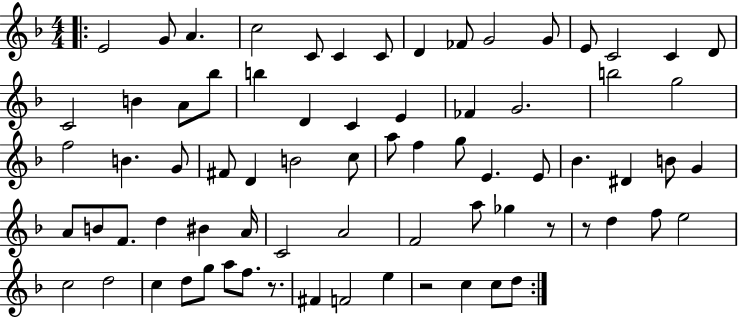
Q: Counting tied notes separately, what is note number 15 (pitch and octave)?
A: D4